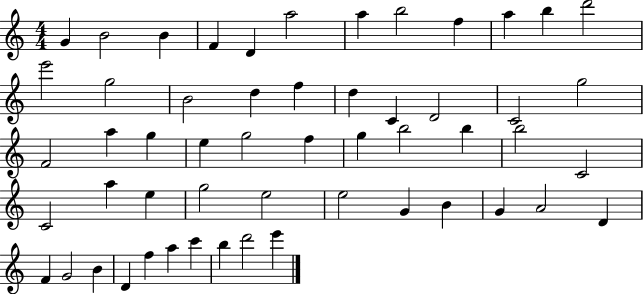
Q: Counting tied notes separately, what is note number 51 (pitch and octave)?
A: C6